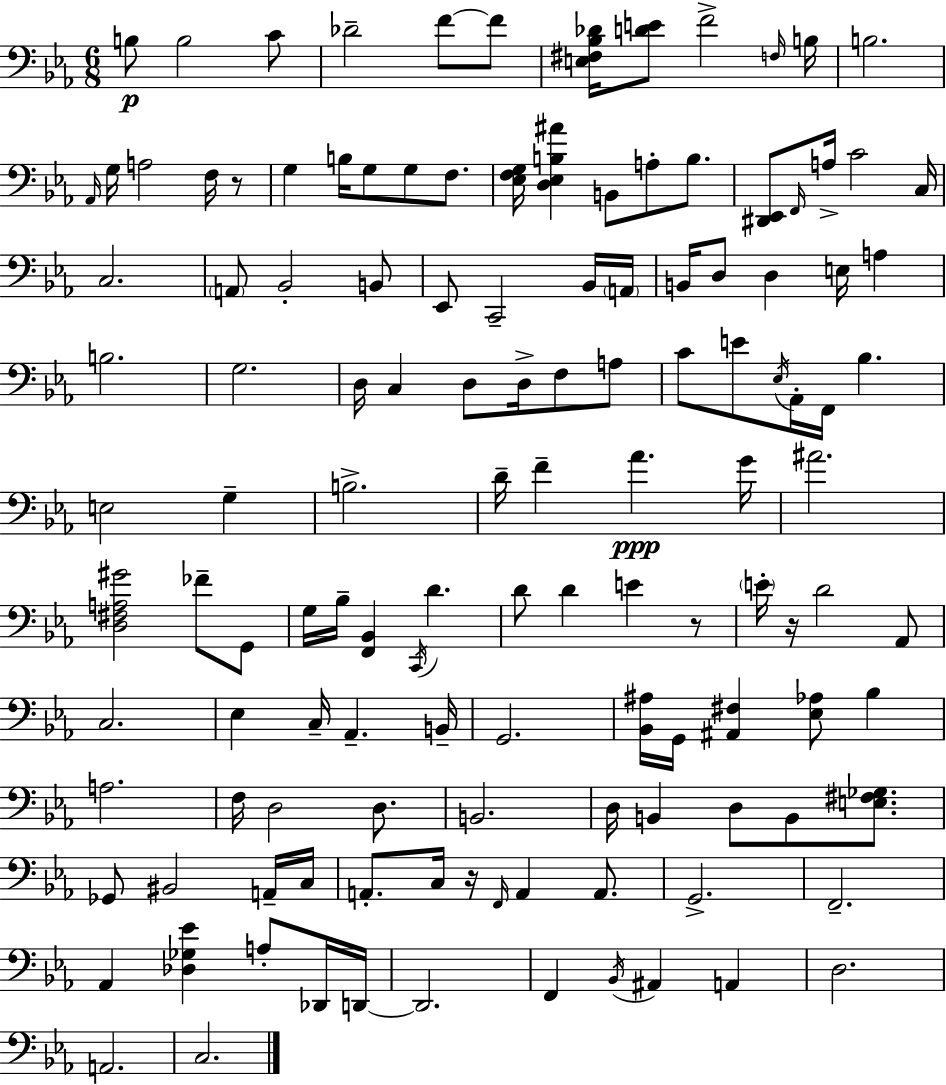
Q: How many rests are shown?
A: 4